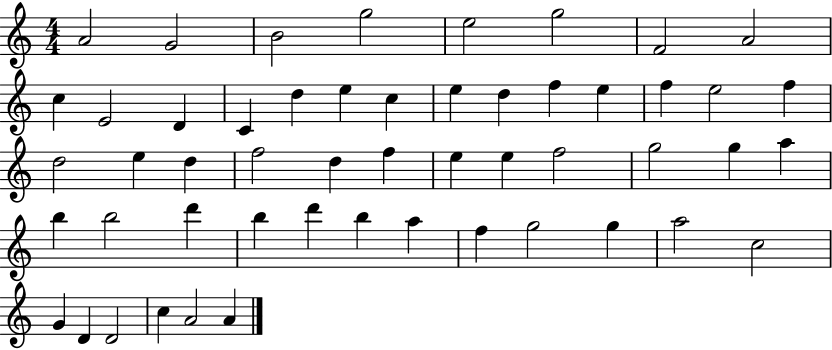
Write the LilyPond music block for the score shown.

{
  \clef treble
  \numericTimeSignature
  \time 4/4
  \key c \major
  a'2 g'2 | b'2 g''2 | e''2 g''2 | f'2 a'2 | \break c''4 e'2 d'4 | c'4 d''4 e''4 c''4 | e''4 d''4 f''4 e''4 | f''4 e''2 f''4 | \break d''2 e''4 d''4 | f''2 d''4 f''4 | e''4 e''4 f''2 | g''2 g''4 a''4 | \break b''4 b''2 d'''4 | b''4 d'''4 b''4 a''4 | f''4 g''2 g''4 | a''2 c''2 | \break g'4 d'4 d'2 | c''4 a'2 a'4 | \bar "|."
}